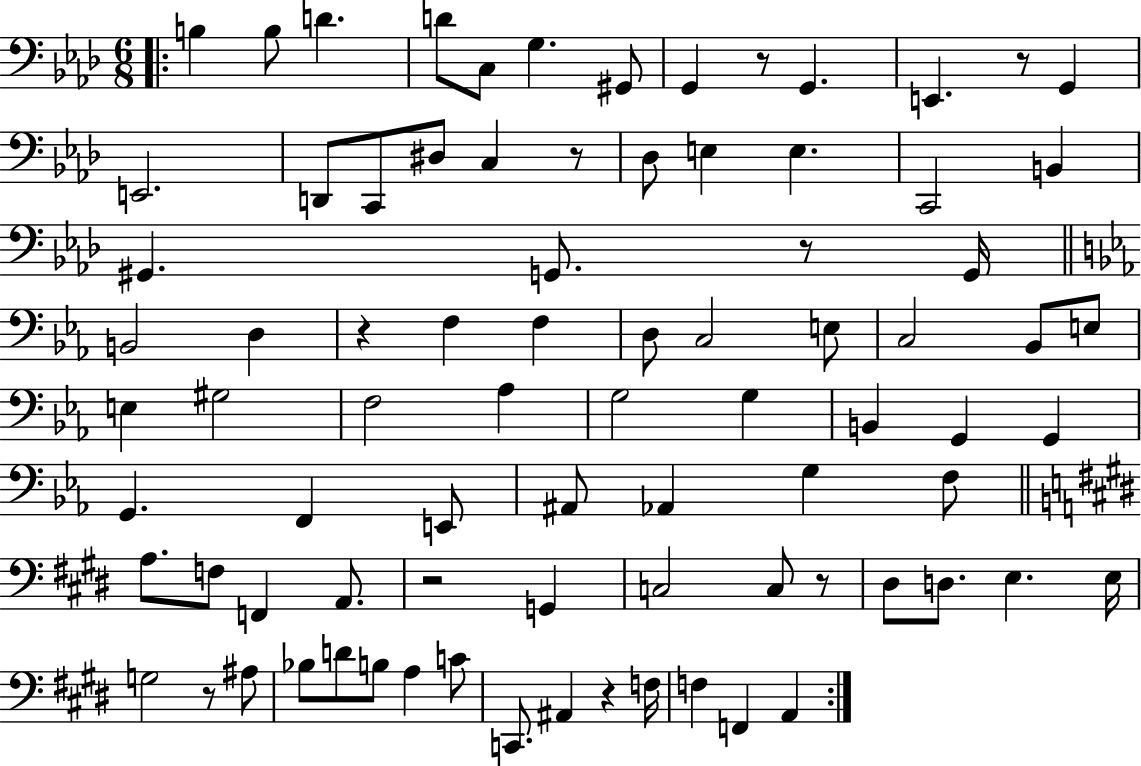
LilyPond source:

{
  \clef bass
  \numericTimeSignature
  \time 6/8
  \key aes \major
  \repeat volta 2 { \bar ".|:" b4 b8 d'4. | d'8 c8 g4. gis,8 | g,4 r8 g,4. | e,4. r8 g,4 | \break e,2. | d,8 c,8 dis8 c4 r8 | des8 e4 e4. | c,2 b,4 | \break gis,4. g,8. r8 g,16 | \bar "||" \break \key ees \major b,2 d4 | r4 f4 f4 | d8 c2 e8 | c2 bes,8 e8 | \break e4 gis2 | f2 aes4 | g2 g4 | b,4 g,4 g,4 | \break g,4. f,4 e,8 | ais,8 aes,4 g4 f8 | \bar "||" \break \key e \major a8. f8 f,4 a,8. | r2 g,4 | c2 c8 r8 | dis8 d8. e4. e16 | \break g2 r8 ais8 | bes8 d'8 b8 a4 c'8 | c,8. ais,4 r4 f16 | f4 f,4 a,4 | \break }
}